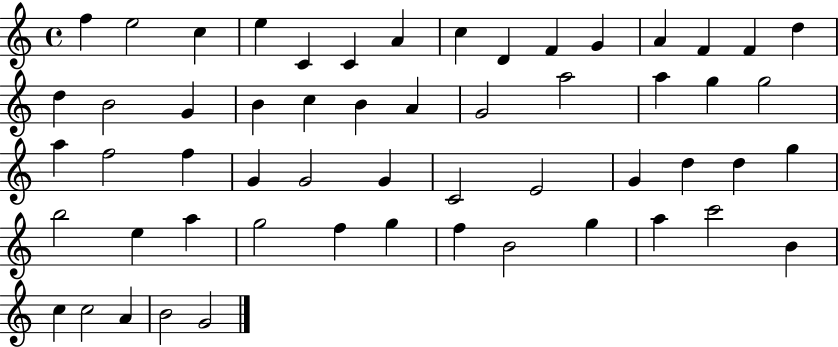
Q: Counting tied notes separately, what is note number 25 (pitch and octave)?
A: A5